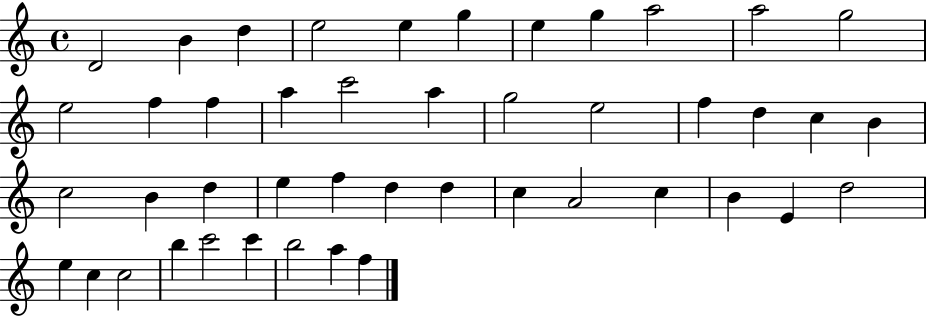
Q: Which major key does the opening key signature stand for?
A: C major